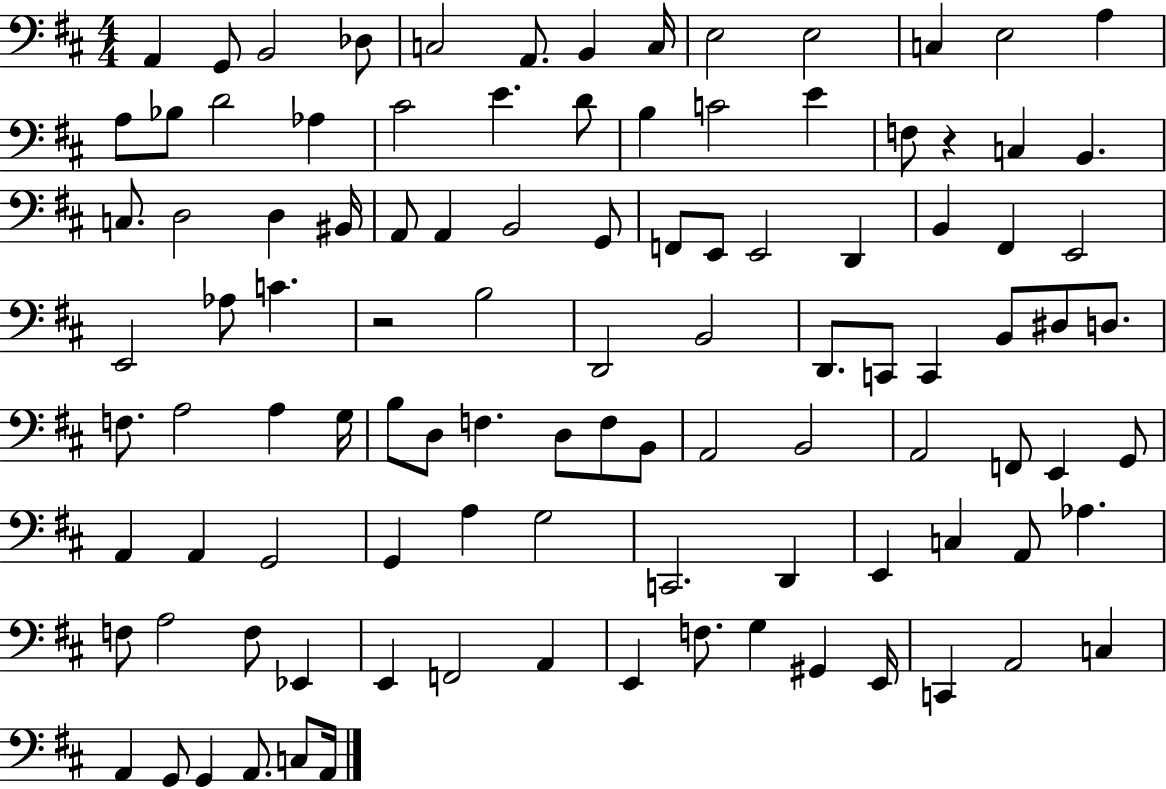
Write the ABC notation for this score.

X:1
T:
M:4/4
L:1/8
K:D clef=bass
A,,2 G,, B,,4 _D, | =C,4 A,,3/2 B,,2 =C,/2 | E,4 E,4 | =C,2 E,4 A,2 |
A, _B, D4 _A,2 | C4 E3 D | B,2 =C4 E2 | =F, z2 =C,2 B,,3 |
=C,3/2 D,4 D,2 ^B,,/2 | A,, A,,2 B,,4 G,, | =F,, E,, E,,4 D,,2 | B,,2 F,,2 E,,4 |
E,,4 _A, =C3 | z4 B,4 | D,,4 B,,4 | D,,3/2 =C,, =C,,2 B,, ^D, =D,3/2 |
=F,3/2 A,4 A,2 G,/2 | B, D, =F,3 D, =F, B,, | A,,4 B,,4 | A,,4 =F,, E,,2 G,, |
A,,2 A,,2 G,,4 | G,,2 A,2 G,4 | =C,,6 D,,2 | E,,2 =C,2 A,, _A,3 |
=F, A,4 =F, _E,,2 | E,,2 =F,,4 A,,2 | E,,2 =F,3/2 G,2 ^G,,2 E,,/2 | =C,,2 A,,4 =C,2 |
A,,2 G,, G,,2 A,,3/2 =C, A,,/2 |]